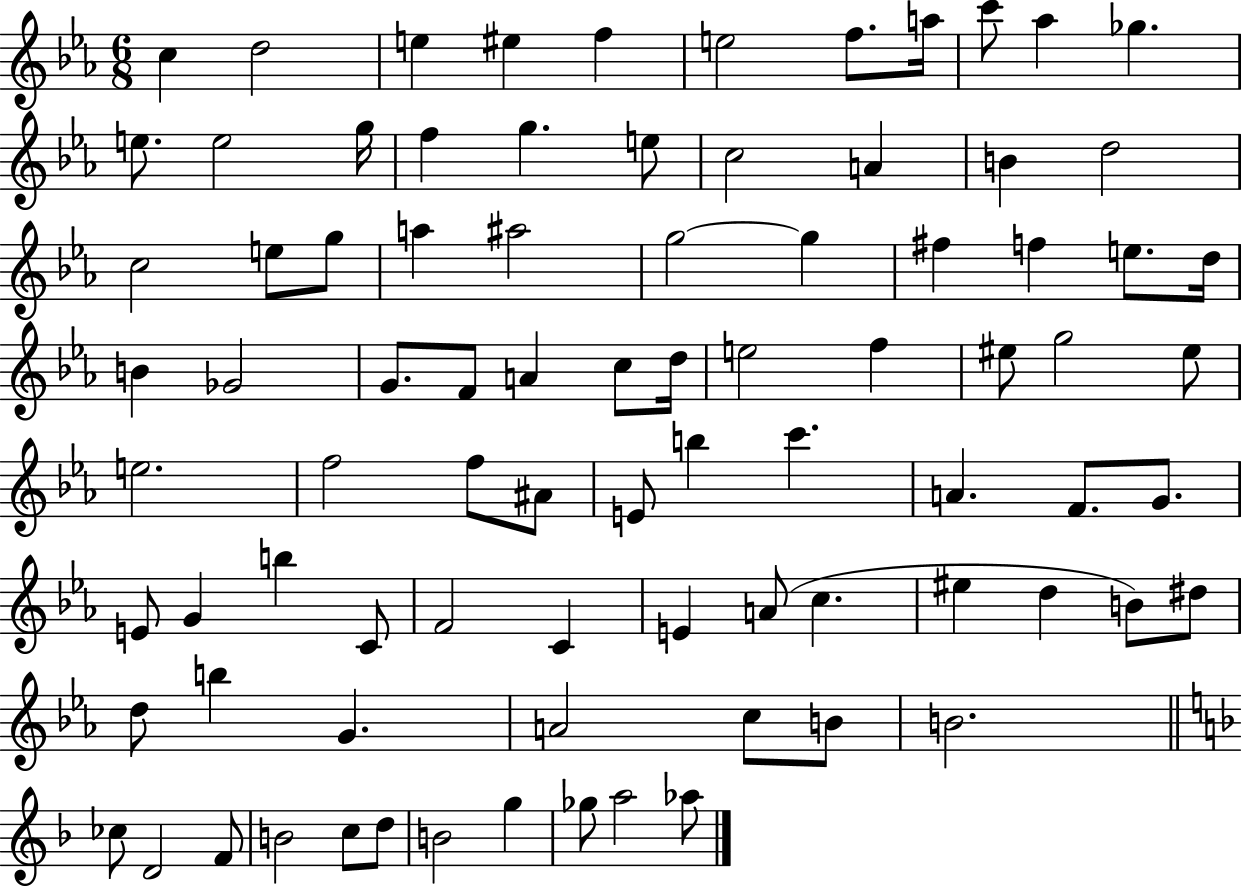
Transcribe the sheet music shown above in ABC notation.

X:1
T:
M:6/8
L:1/8
K:Eb
c2 d4 | =e2 ^e2 f2 | =e4 f3/2 =a/2 | c' a2 _g3 |
=e3/2 =e4 g/2 | f2 g3 =e | c4 =A2 | =B2 d4 |
c4 =e g | =a2 ^a4 | g4- g2 | ^f2 =f2 =e3/2 d/2 |
=B2 _G4 | G3/2 F =A2 c d/2 | =e4 f2 | ^e g4 ^e |
=e6 | f4 f ^A | =E =b2 c'3 | =A3 F3/2 G3/2 |
=E G2 =b2 C | F4 C2 | =E2 (=A c3 | ^e2 d2 =B) ^d |
d =b2 G3 | =A4 c =B | =B6 ||
K:Dm
_c D4 F | =B4 c d | =B4 g2 | _g a4 _a |]